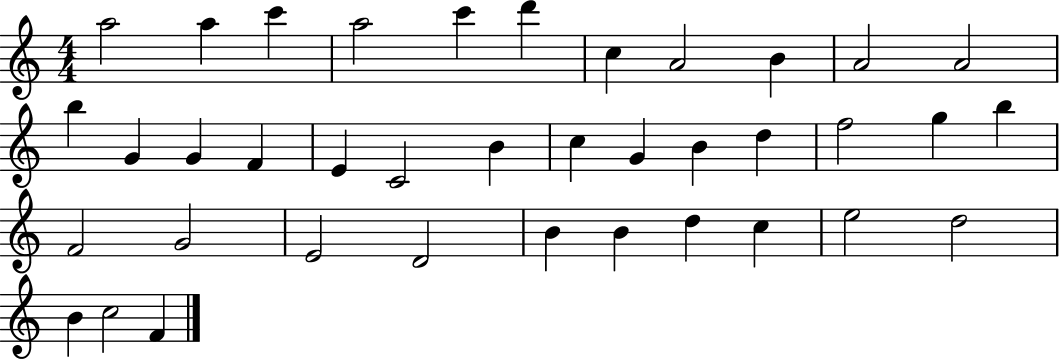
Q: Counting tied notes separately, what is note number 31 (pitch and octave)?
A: B4